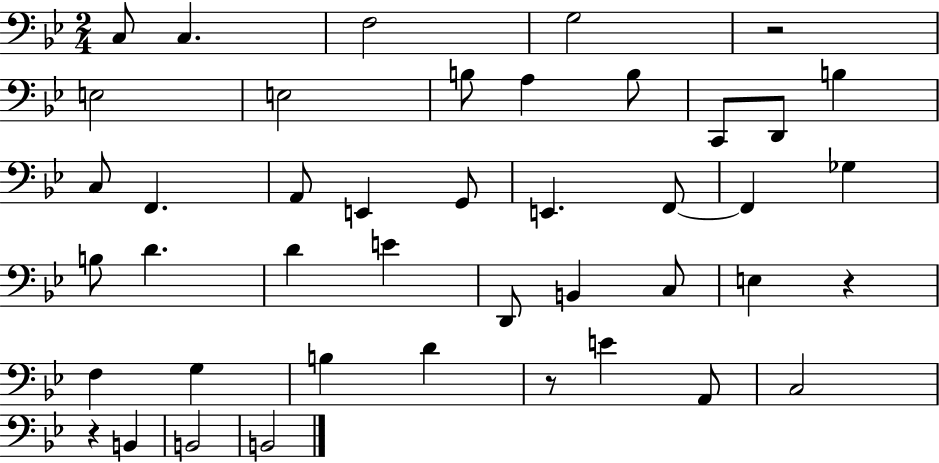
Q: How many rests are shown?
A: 4